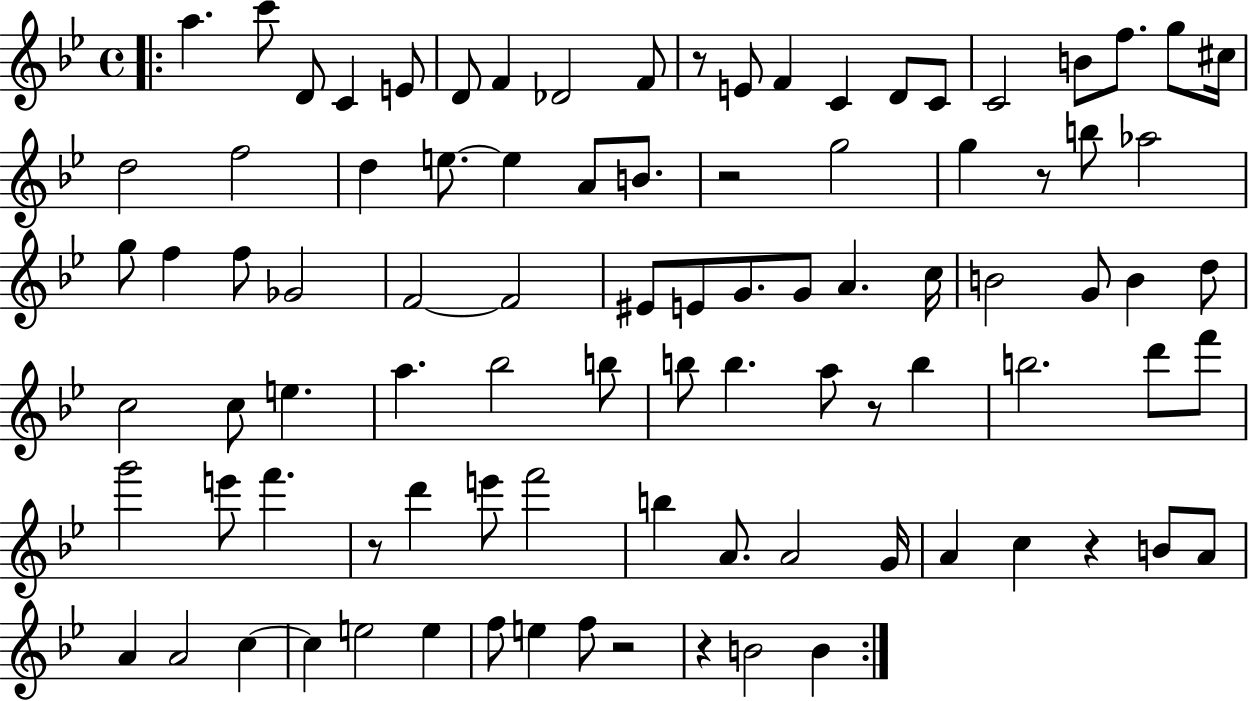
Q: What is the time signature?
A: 4/4